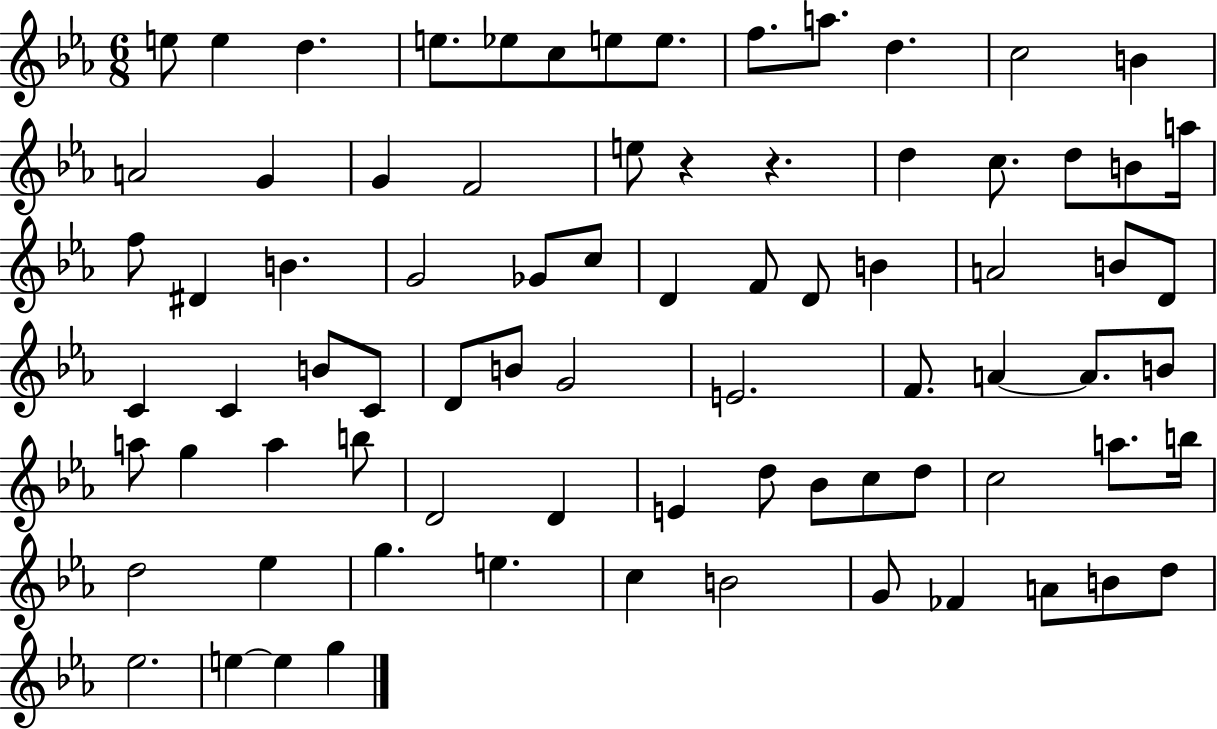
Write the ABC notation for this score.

X:1
T:
M:6/8
L:1/8
K:Eb
=e =e2 d3 | =e3/2 _e c =e =e3/2 | f3/2 =a3/2 d3 | c4 =B2 |
=A4 G2 | G2 F4 | =e z2 z3 | d2 c3/2 d =B =a/2 |
f ^D2 =B3 | G4 _G c | D2 F D =B2 | =A4 =B D |
C2 C2 =B C | D =B G4 | =E6 | F3/2 =A2- =A3/2 =B |
=a g2 =a2 =b | D4 D2 | =E2 d B c d | c4 =a3/2 =b/2 |
d4 e2 | g3 =e3 | c2 =B4 | G _F2 =A =B d |
e6 | =e2- =e2 g2 |]